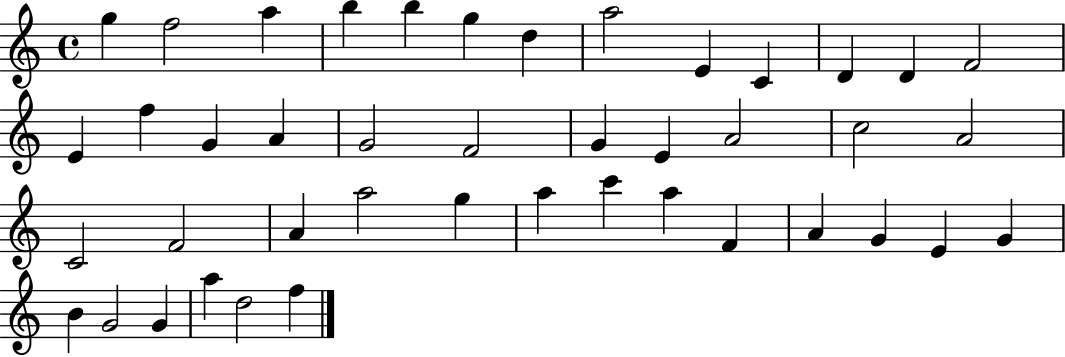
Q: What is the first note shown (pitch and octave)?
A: G5